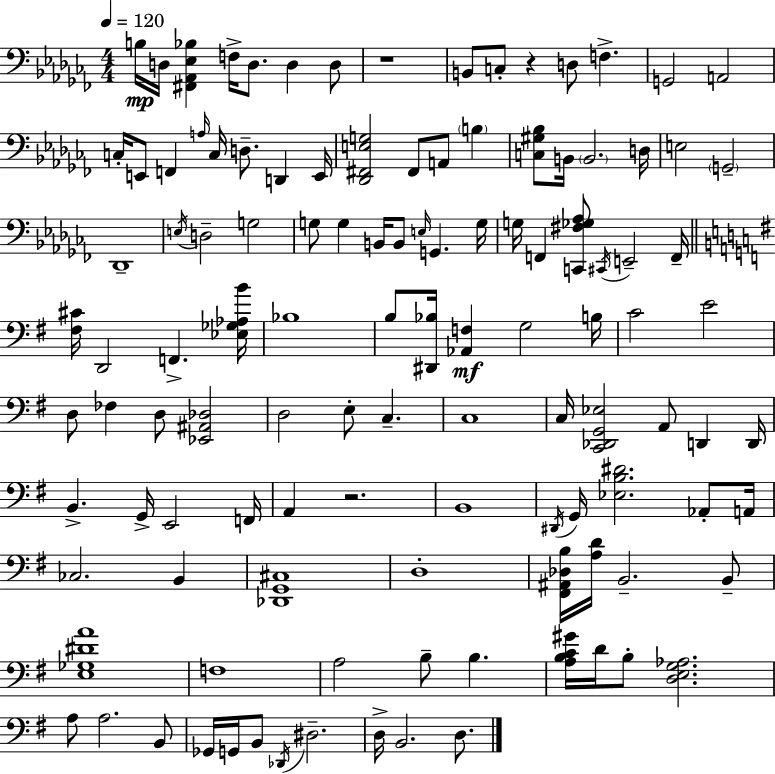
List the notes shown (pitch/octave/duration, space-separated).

B3/s D3/s [F#2,Ab2,Eb3,Bb3]/q F3/s D3/e. D3/q D3/e R/w B2/e C3/e R/q D3/e F3/q. G2/h A2/h C3/s E2/e F2/q {A3/s} C3/s D3/e. D2/q E2/s [Db2,F#2,E3,G3]/h F#2/e A2/e B3/q [C3,G#3,Bb3]/e B2/s B2/h. D3/s E3/h G2/h Db2/w {E3/s} D3/h G3/h G3/e G3/q B2/s B2/e {E3/s} G2/q. G3/s G3/s F2/q [C2,F#3,Gb3,Ab3]/e {C#2/s} E2/h F2/s [F#3,C#4]/s D2/h F2/q. [Eb3,Gb3,Ab3,B4]/s Bb3/w B3/e [D#2,Bb3]/s [Ab2,F3]/q G3/h B3/s C4/h E4/h D3/e Fb3/q D3/e [Eb2,A#2,Db3]/h D3/h E3/e C3/q. C3/w C3/s [C2,Db2,G2,Eb3]/h A2/e D2/q D2/s B2/q. G2/s E2/h F2/s A2/q R/h. B2/w {D#2/s} G2/s [Eb3,B3,D#4]/h. Ab2/e A2/s Cb3/h. B2/q [Db2,G2,C#3]/w D3/w [F#2,A#2,Db3,B3]/s [A3,D4]/s B2/h. B2/e [E3,Gb3,D#4,A4]/w F3/w A3/h B3/e B3/q. [A3,B3,C4,G#4]/s D4/s B3/e [D3,E3,G3,Ab3]/h. A3/e A3/h. B2/e Gb2/s G2/s B2/e {Db2/s} D#3/h. D3/s B2/h. D3/e.